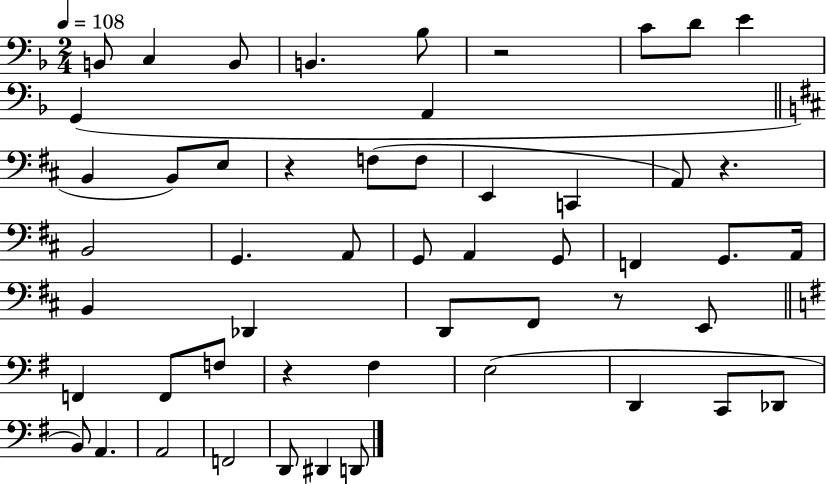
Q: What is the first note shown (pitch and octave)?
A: B2